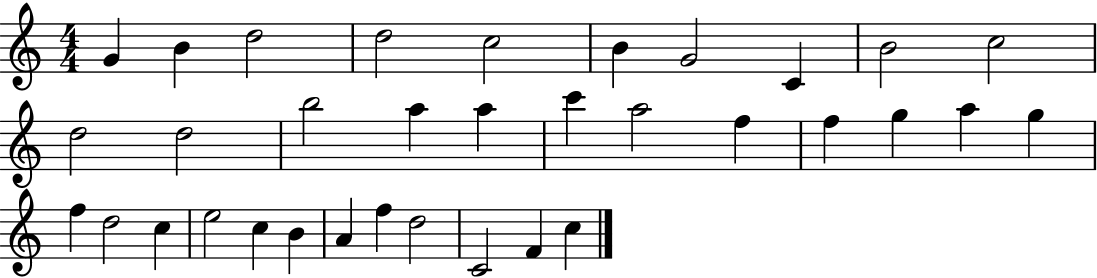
X:1
T:
M:4/4
L:1/8
K:C
G2 B2 d4 | d4 c4 | B2 G4 C2 | B4 c4 |
d4 d4 | b4 a2 a2 | c'2 a4 f2 | f2 g2 a2 g2 |
f2 d4 c2 | e4 c2 B2 | A2 f2 d4 | C4 F2 c2 |]